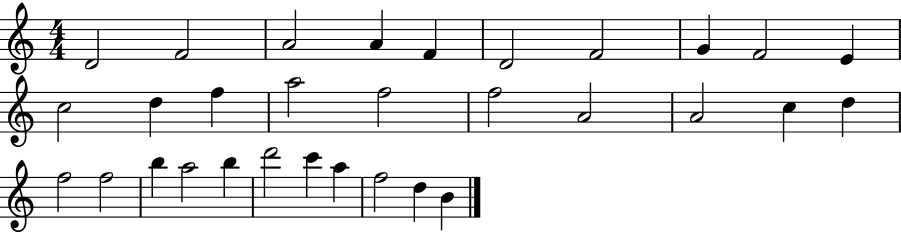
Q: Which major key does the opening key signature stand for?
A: C major